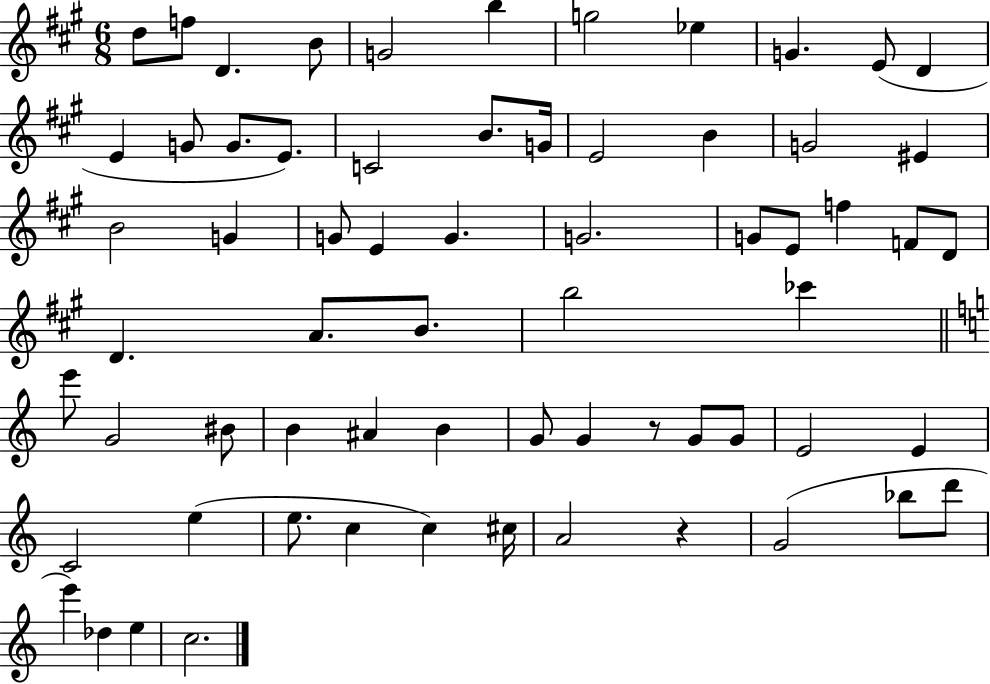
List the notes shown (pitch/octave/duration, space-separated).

D5/e F5/e D4/q. B4/e G4/h B5/q G5/h Eb5/q G4/q. E4/e D4/q E4/q G4/e G4/e. E4/e. C4/h B4/e. G4/s E4/h B4/q G4/h E#4/q B4/h G4/q G4/e E4/q G4/q. G4/h. G4/e E4/e F5/q F4/e D4/e D4/q. A4/e. B4/e. B5/h Cb6/q E6/e G4/h B#4/e B4/q A#4/q B4/q G4/e G4/q R/e G4/e G4/e E4/h E4/q C4/h E5/q E5/e. C5/q C5/q C#5/s A4/h R/q G4/h Bb5/e D6/e E6/q Db5/q E5/q C5/h.